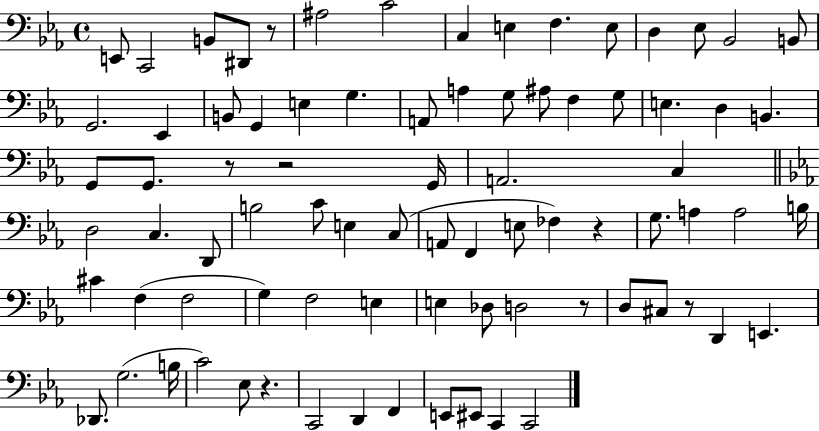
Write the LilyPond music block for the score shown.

{
  \clef bass
  \time 4/4
  \defaultTimeSignature
  \key ees \major
  e,8 c,2 b,8 dis,8 r8 | ais2 c'2 | c4 e4 f4. e8 | d4 ees8 bes,2 b,8 | \break g,2. ees,4 | b,8 g,4 e4 g4. | a,8 a4 g8 ais8 f4 g8 | e4. d4 b,4. | \break g,8 g,8. r8 r2 g,16 | a,2. c4 | \bar "||" \break \key ees \major d2 c4. d,8 | b2 c'8 e4 c8( | a,8 f,4 e8 fes4) r4 | g8. a4 a2 b16 | \break cis'4 f4( f2 | g4) f2 e4 | e4 des8 d2 r8 | d8 cis8 r8 d,4 e,4. | \break des,8. g2.( b16 | c'2) ees8 r4. | c,2 d,4 f,4 | e,8 eis,8 c,4 c,2 | \break \bar "|."
}